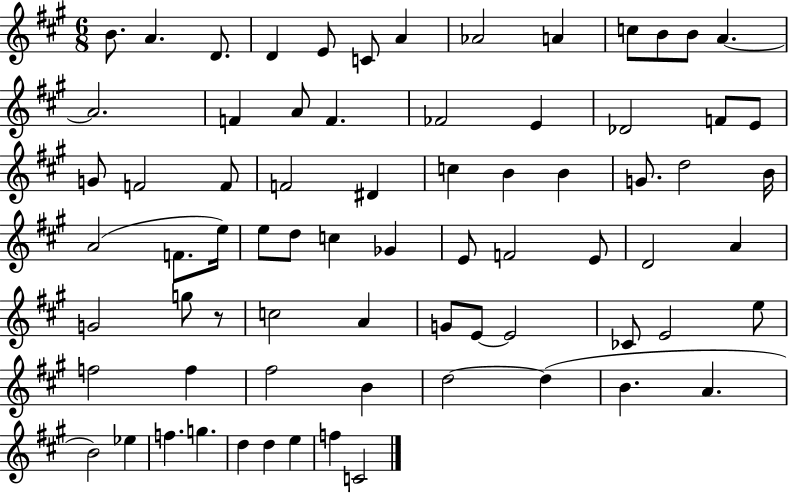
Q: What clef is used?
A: treble